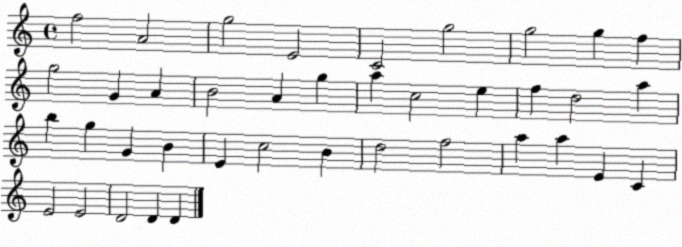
X:1
T:
M:C
L:1/8
K:C
f4 A4 | g4 E4 | C4 g4 | g4 g2 f2 |
g4 G2 A2 | B4 A2 g2 | a2 c4 e2 | f2 d4 a2 |
b2 g2 G2 B2 | E2 c4 B2 | d4 f4 | a2 a2 E2 C2 |
E4 E4 | D4 D2 D2 |]